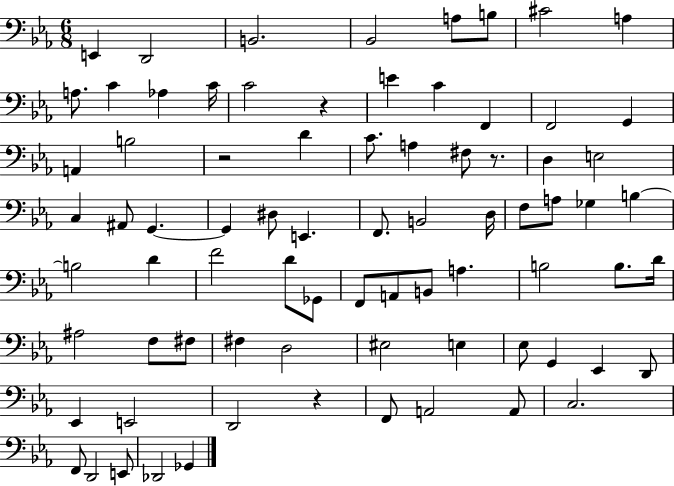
{
  \clef bass
  \numericTimeSignature
  \time 6/8
  \key ees \major
  e,4 d,2 | b,2. | bes,2 a8 b8 | cis'2 a4 | \break a8. c'4 aes4 c'16 | c'2 r4 | e'4 c'4 f,4 | f,2 g,4 | \break a,4 b2 | r2 d'4 | c'8. a4 fis8 r8. | d4 e2 | \break c4 ais,8 g,4.~ | g,4 dis8 e,4. | f,8. b,2 d16 | f8 a8 ges4 b4~ | \break b2 d'4 | f'2 d'8 ges,8 | f,8 a,8 b,8 a4. | b2 b8. d'16 | \break ais2 f8 fis8 | fis4 d2 | eis2 e4 | ees8 g,4 ees,4 d,8 | \break ees,4 e,2 | d,2 r4 | f,8 a,2 a,8 | c2. | \break f,8 d,2 e,8 | des,2 ges,4 | \bar "|."
}